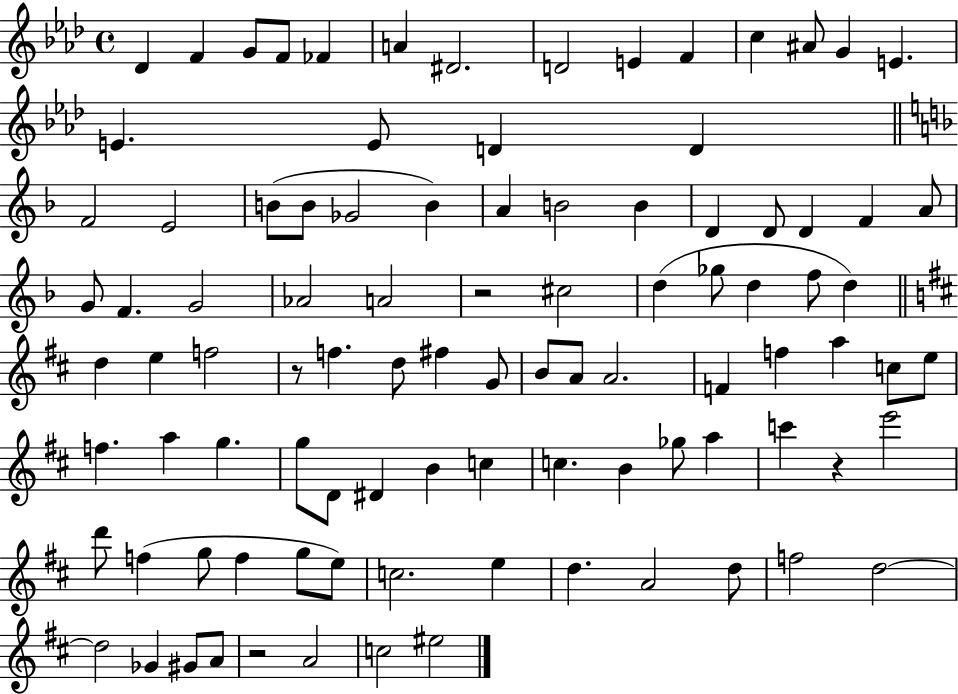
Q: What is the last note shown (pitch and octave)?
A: E#5